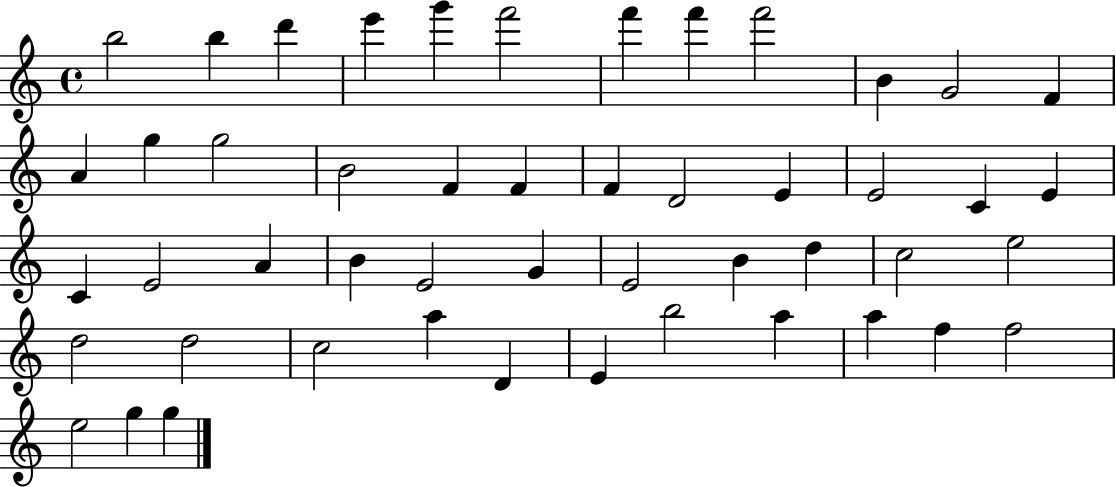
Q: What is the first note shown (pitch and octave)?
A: B5